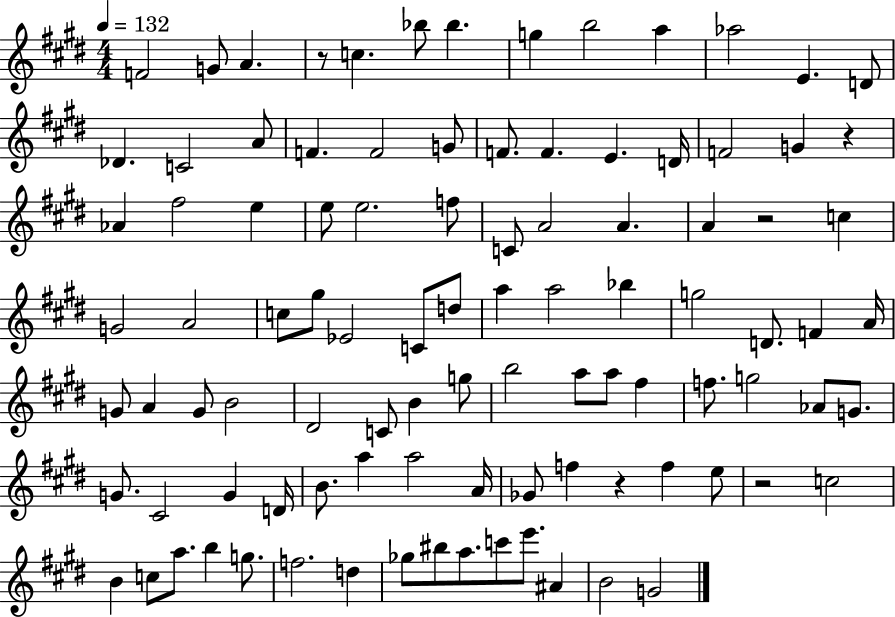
F4/h G4/e A4/q. R/e C5/q. Bb5/e Bb5/q. G5/q B5/h A5/q Ab5/h E4/q. D4/e Db4/q. C4/h A4/e F4/q. F4/h G4/e F4/e. F4/q. E4/q. D4/s F4/h G4/q R/q Ab4/q F#5/h E5/q E5/e E5/h. F5/e C4/e A4/h A4/q. A4/q R/h C5/q G4/h A4/h C5/e G#5/e Eb4/h C4/e D5/e A5/q A5/h Bb5/q G5/h D4/e. F4/q A4/s G4/e A4/q G4/e B4/h D#4/h C4/e B4/q G5/e B5/h A5/e A5/e F#5/q F5/e. G5/h Ab4/e G4/e. G4/e. C#4/h G4/q D4/s B4/e. A5/q A5/h A4/s Gb4/e F5/q R/q F5/q E5/e R/h C5/h B4/q C5/e A5/e. B5/q G5/e. F5/h. D5/q Gb5/e B#5/e A5/e. C6/e E6/e. A#4/q B4/h G4/h